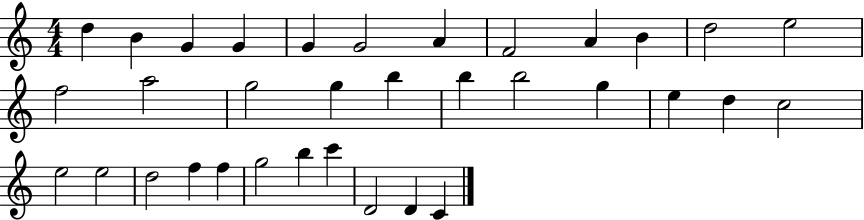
{
  \clef treble
  \numericTimeSignature
  \time 4/4
  \key c \major
  d''4 b'4 g'4 g'4 | g'4 g'2 a'4 | f'2 a'4 b'4 | d''2 e''2 | \break f''2 a''2 | g''2 g''4 b''4 | b''4 b''2 g''4 | e''4 d''4 c''2 | \break e''2 e''2 | d''2 f''4 f''4 | g''2 b''4 c'''4 | d'2 d'4 c'4 | \break \bar "|."
}